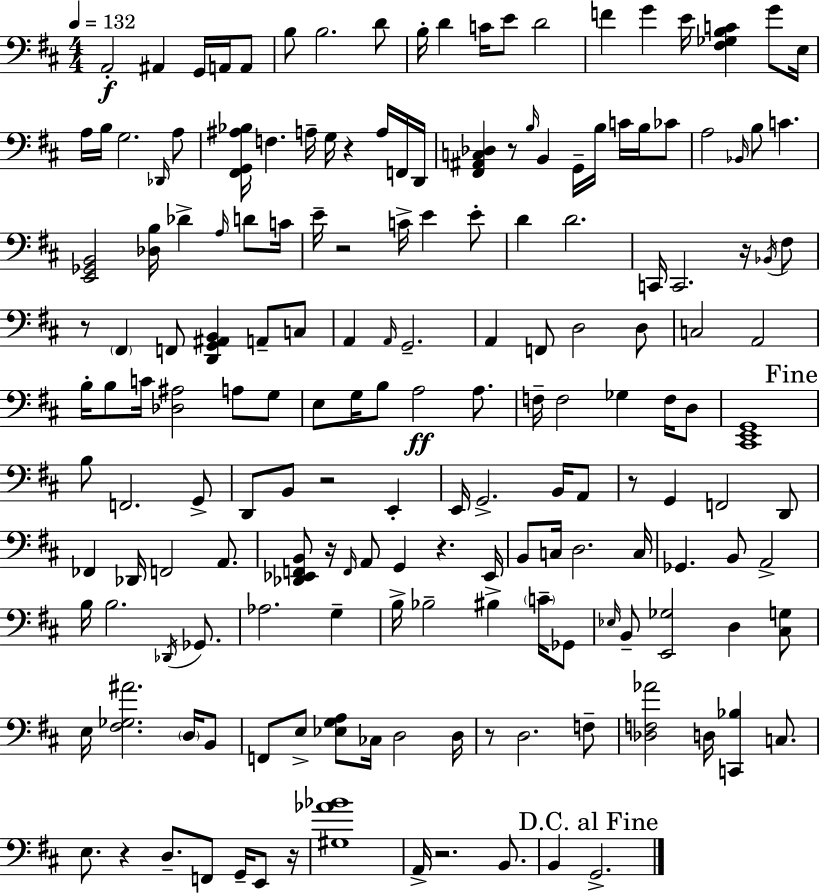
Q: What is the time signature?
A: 4/4